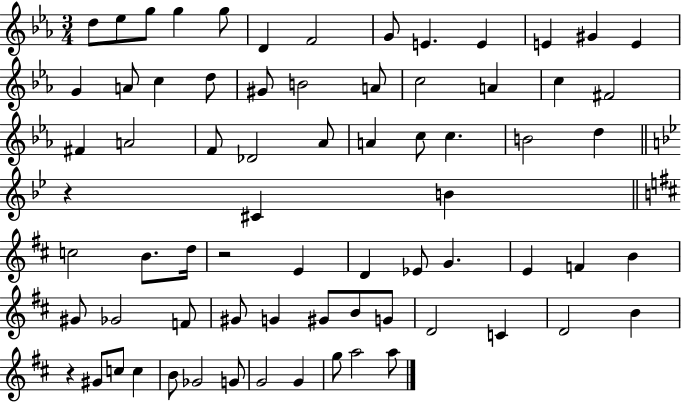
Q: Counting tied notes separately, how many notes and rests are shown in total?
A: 72